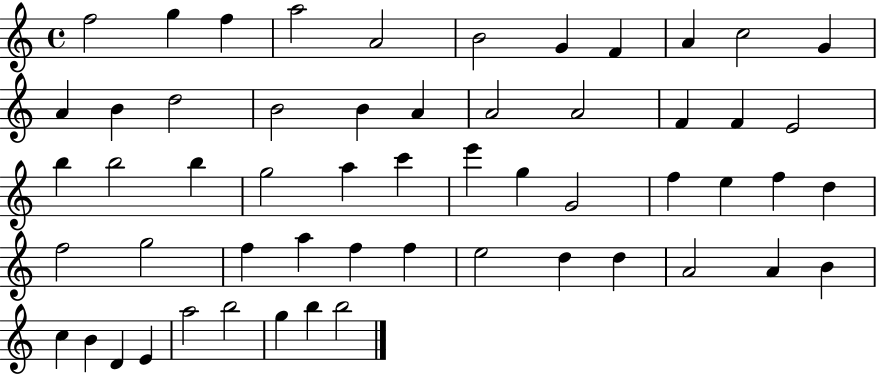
{
  \clef treble
  \time 4/4
  \defaultTimeSignature
  \key c \major
  f''2 g''4 f''4 | a''2 a'2 | b'2 g'4 f'4 | a'4 c''2 g'4 | \break a'4 b'4 d''2 | b'2 b'4 a'4 | a'2 a'2 | f'4 f'4 e'2 | \break b''4 b''2 b''4 | g''2 a''4 c'''4 | e'''4 g''4 g'2 | f''4 e''4 f''4 d''4 | \break f''2 g''2 | f''4 a''4 f''4 f''4 | e''2 d''4 d''4 | a'2 a'4 b'4 | \break c''4 b'4 d'4 e'4 | a''2 b''2 | g''4 b''4 b''2 | \bar "|."
}